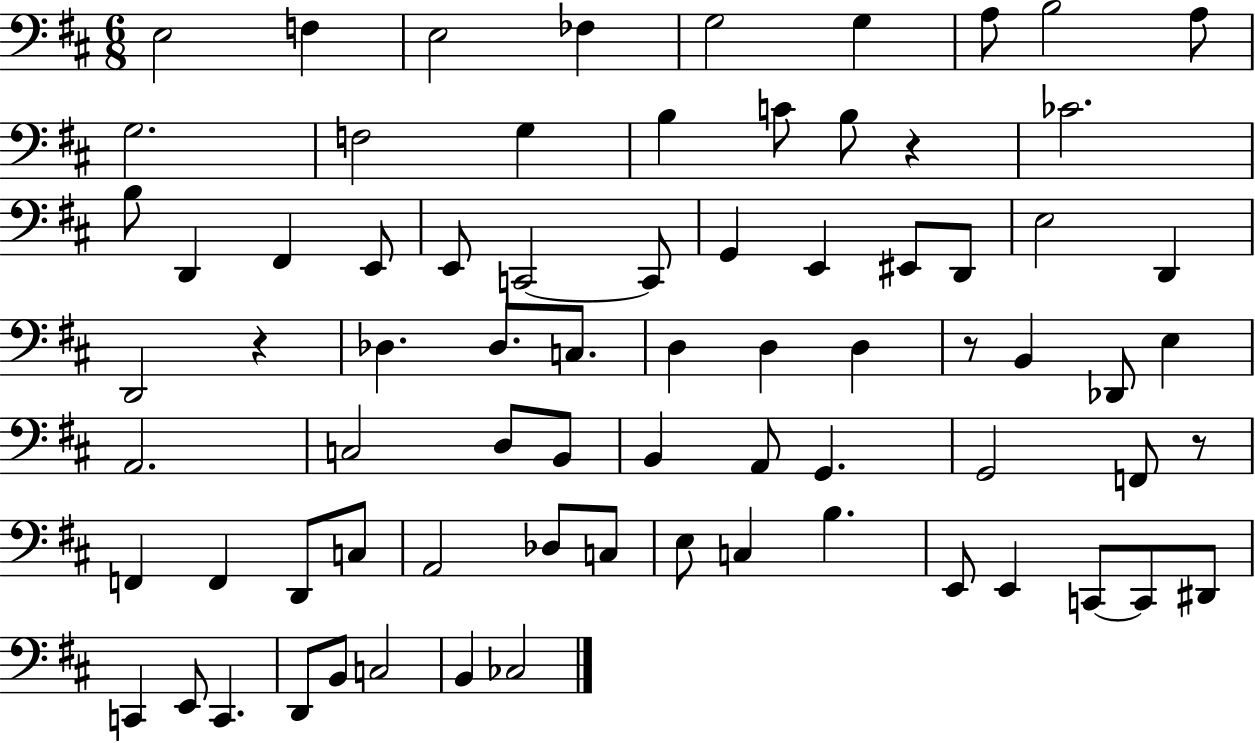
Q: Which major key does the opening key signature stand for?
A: D major